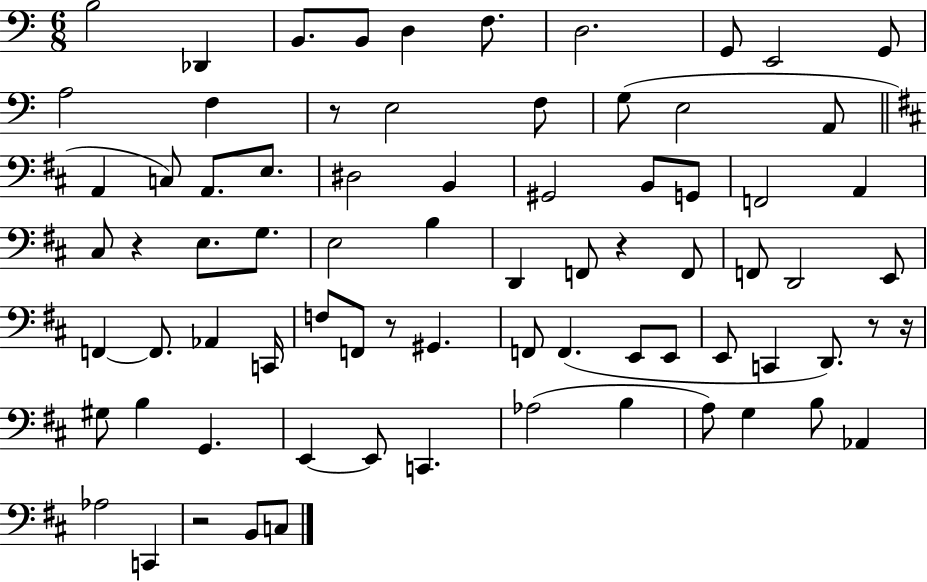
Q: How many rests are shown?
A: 7